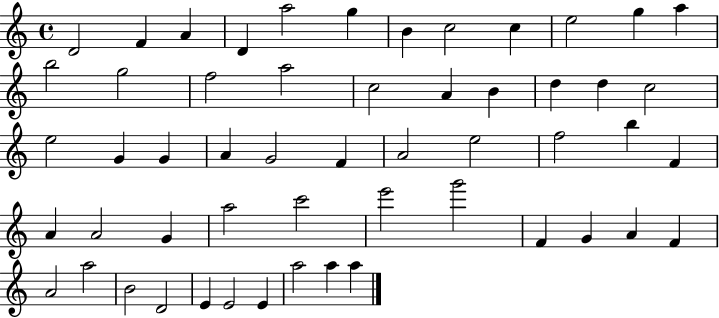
D4/h F4/q A4/q D4/q A5/h G5/q B4/q C5/h C5/q E5/h G5/q A5/q B5/h G5/h F5/h A5/h C5/h A4/q B4/q D5/q D5/q C5/h E5/h G4/q G4/q A4/q G4/h F4/q A4/h E5/h F5/h B5/q F4/q A4/q A4/h G4/q A5/h C6/h E6/h G6/h F4/q G4/q A4/q F4/q A4/h A5/h B4/h D4/h E4/q E4/h E4/q A5/h A5/q A5/q